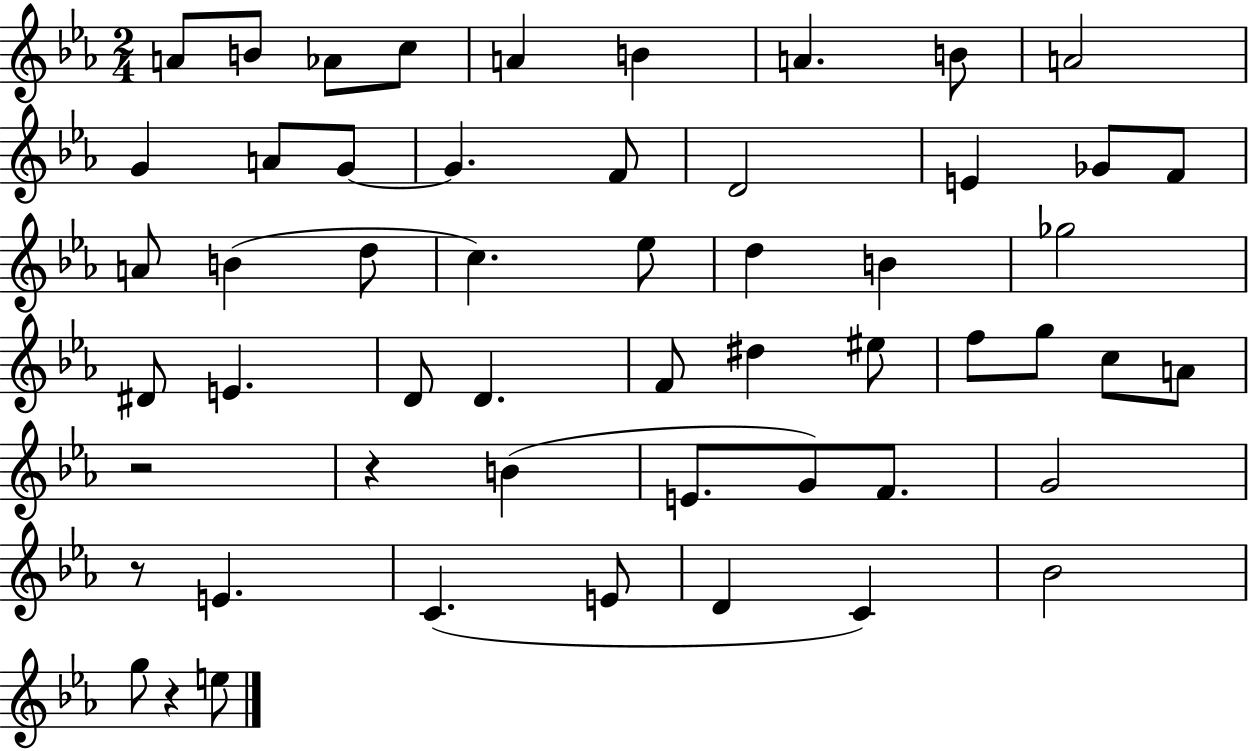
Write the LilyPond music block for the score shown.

{
  \clef treble
  \numericTimeSignature
  \time 2/4
  \key ees \major
  a'8 b'8 aes'8 c''8 | a'4 b'4 | a'4. b'8 | a'2 | \break g'4 a'8 g'8~ | g'4. f'8 | d'2 | e'4 ges'8 f'8 | \break a'8 b'4( d''8 | c''4.) ees''8 | d''4 b'4 | ges''2 | \break dis'8 e'4. | d'8 d'4. | f'8 dis''4 eis''8 | f''8 g''8 c''8 a'8 | \break r2 | r4 b'4( | e'8. g'8) f'8. | g'2 | \break r8 e'4. | c'4.( e'8 | d'4 c'4) | bes'2 | \break g''8 r4 e''8 | \bar "|."
}